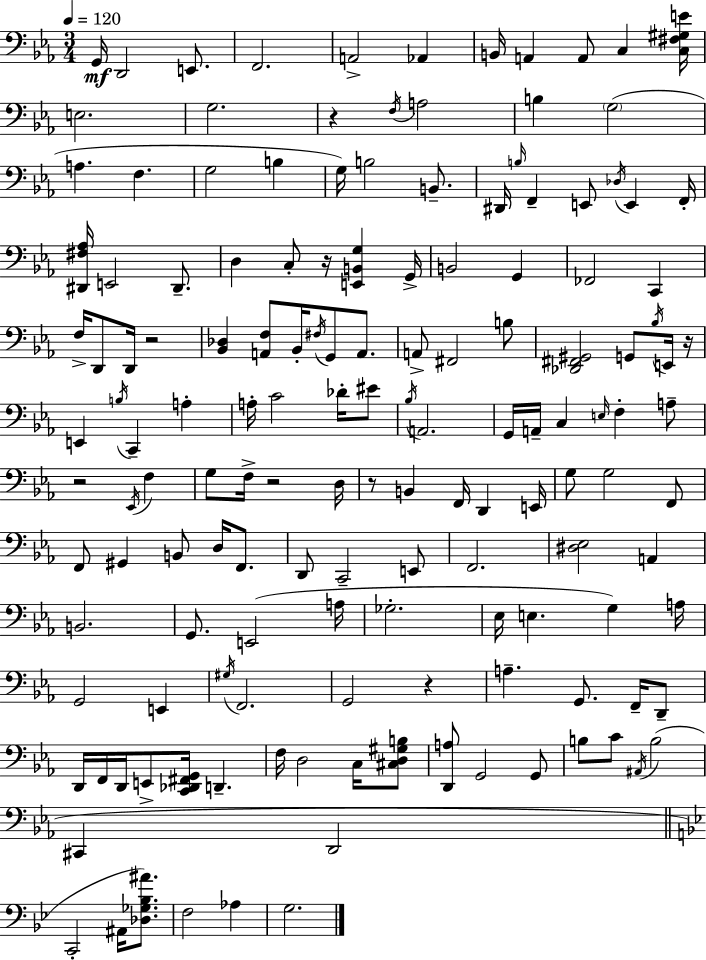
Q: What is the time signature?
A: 3/4